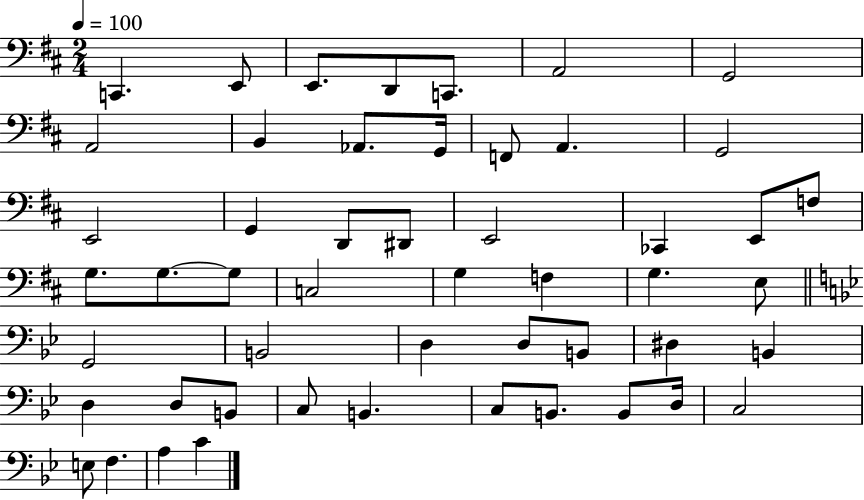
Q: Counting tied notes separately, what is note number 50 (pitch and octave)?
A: A3